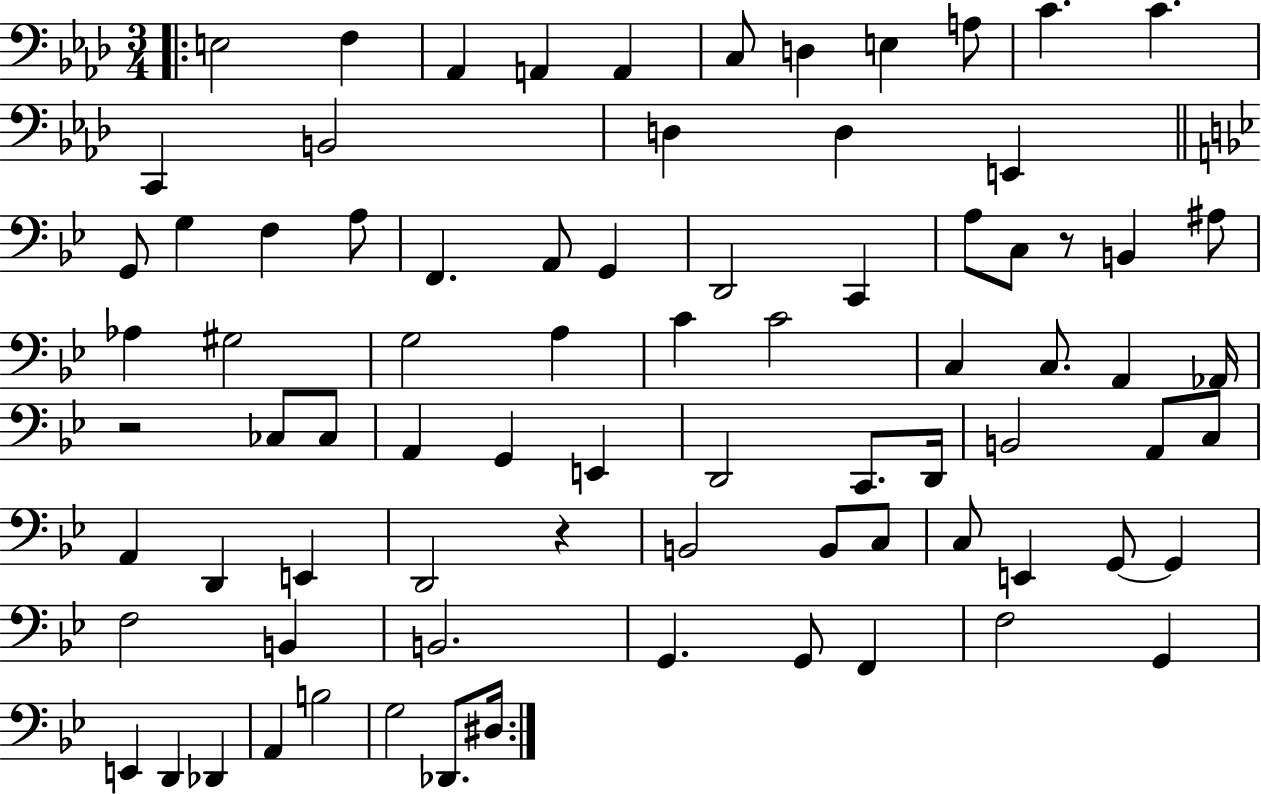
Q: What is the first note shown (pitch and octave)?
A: E3